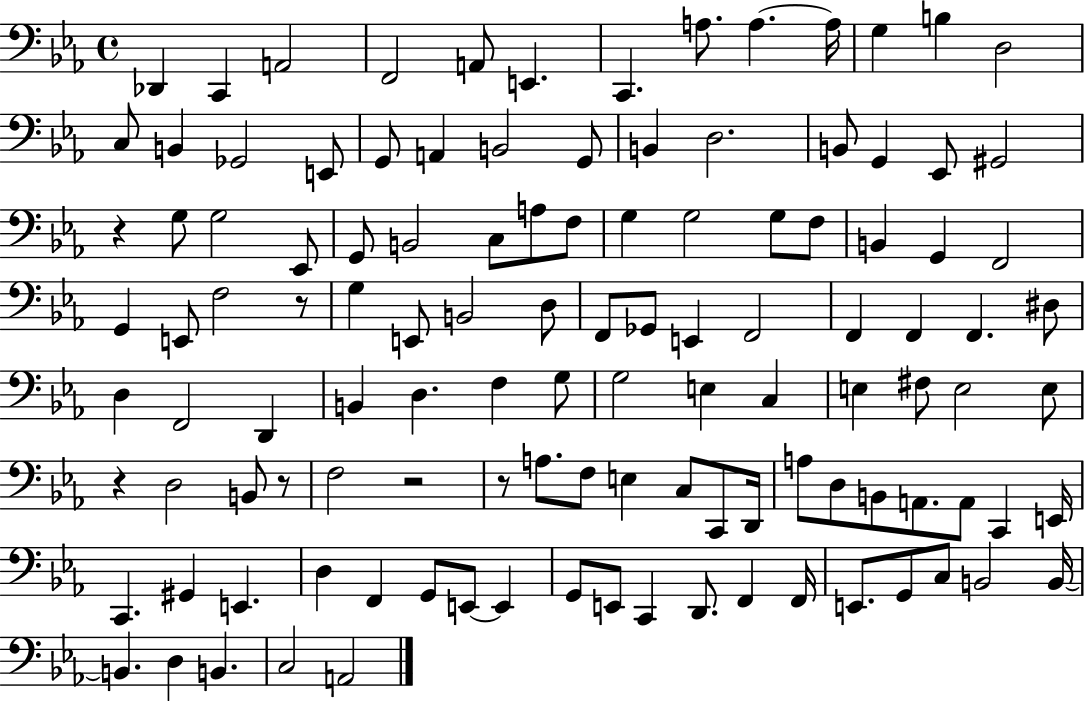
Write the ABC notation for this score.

X:1
T:
M:C
L:1/8
K:Eb clef=bass
_D,,2 C,,2 =A,,4 | F,,4 =A,, =E,,3 | C,,3 =A,3/2 =A,3- =A,/2 | G,2 =B,2 D,4 |
C, =B,,2 _G,,4 =E,, | G,, =A,,2 =B,,4 G,, | =B,,2 D,6 | =B,, G,,2 E,, ^G,,4 |
z2 G, G,4 E,, | G,, =B,,4 C, =A, F, | G,2 G,4 G, F, | =B,,2 G,,2 F,,4 |
G,,2 =E,, F,4 z | G,2 =E,, =B,,4 D, | F,, _G,, =E,,2 F,,4 | F,,2 F,,2 F,,3 ^D, |
D,2 F,,4 D,,2 | =B,,2 D,3 F,2 G, | G,4 =E,2 C,2 | =E,2 ^F, =E,4 =E, |
z2 D,4 =B,, z | F,4 z4 | z =A,3/2 F, =E,2 C, C,, D,,/2 | =A, D, =B,, =A,,3/2 =A,, C,,2 =E,,/2 |
C,,3 ^G,,2 =E,,3 | D,2 F,,2 G,, =E,,- =E,,2 | G,, =E,, C,,2 D,,3/2 F,,2 F,,/2 | =E,,3/2 G,, C, =B,,4 =B,,/2- |
=B,,3 D,2 =B,,3 | C,4 =A,,4 |]